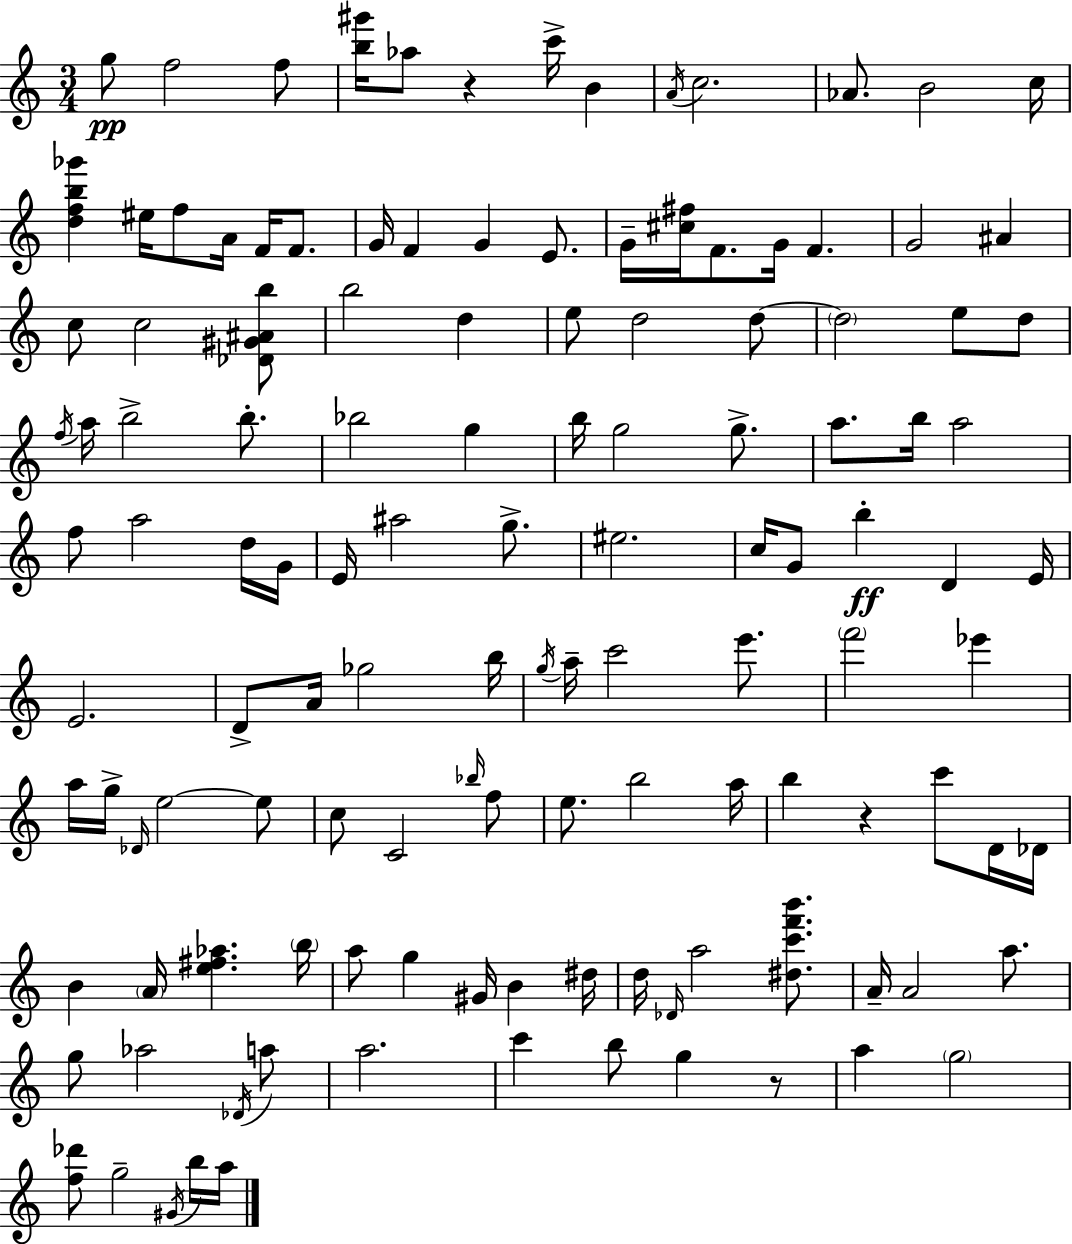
X:1
T:
M:3/4
L:1/8
K:C
!pp!g f4 f | [b^g']/2 _a z2 !accent!c'/2 B2 | {/A/2} c6 | _A3/2 B4 c/2 |
[dfb_g']2 ^e/2 f A/2 F/2 F3/2 | G/2 F2 G2 E3/2 | !tenuto!G/2 [^c^f]/2 =F3/2 G/2 =F3 | G4 ^A2 |
c c4 [_D^G^Ab] | b4 d2 | e d4 d- | d4 e d |
{/f/2} a/2 !accent!b4 .b3/2 | _b4 g2 | b/2 g4 !accent!g3/2 | a3/2 b/2 a4 |
f a4 d/2 G/2 | E/2 ^a4 !accent!g3/2 | ^e6 | c/2 G !ff!.b2 D2 E/2 |
E6 | !accent!D A/2 _g4 b/2 | {/g/2} !tenuto!a/2 c'4 e'3/2 | f'4 _e'2 |
a/2 !accent!g/2 {_D/2} e4- e | c C4 {_b/2} f | e3/2 b4 a/2 | b2 z2 c' D/2 _D/2 |
B2 A/2 [e^f_a]3 b/2 | a g2 ^G/2 B2 ^d/2 | d/2 {_D/2} a4 [^dc'f'b']3/2 | !tenuto!A/2 A4 a3/2 |
g _a4 {/_D/2} =a | a6 | c'2 b g2 z | a2 g4 |
[f_d'] !tenuto!g4 {/^G/2} b/2 a/2 |]